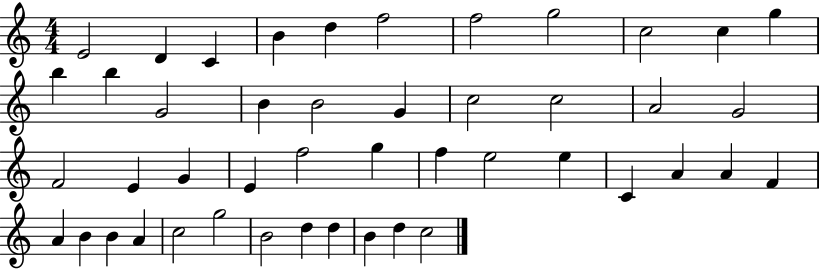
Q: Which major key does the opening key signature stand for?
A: C major